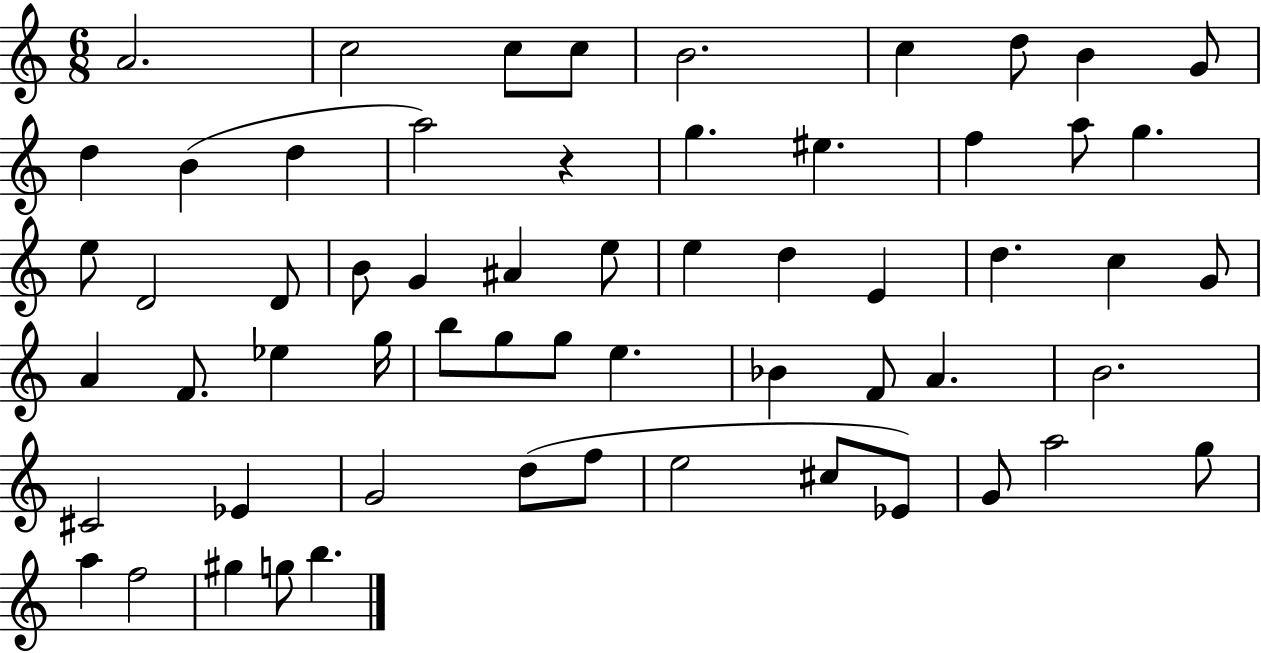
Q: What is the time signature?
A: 6/8